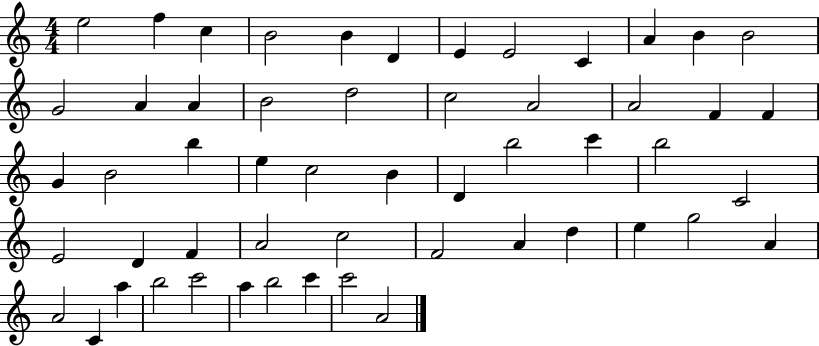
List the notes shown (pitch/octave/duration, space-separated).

E5/h F5/q C5/q B4/h B4/q D4/q E4/q E4/h C4/q A4/q B4/q B4/h G4/h A4/q A4/q B4/h D5/h C5/h A4/h A4/h F4/q F4/q G4/q B4/h B5/q E5/q C5/h B4/q D4/q B5/h C6/q B5/h C4/h E4/h D4/q F4/q A4/h C5/h F4/h A4/q D5/q E5/q G5/h A4/q A4/h C4/q A5/q B5/h C6/h A5/q B5/h C6/q C6/h A4/h